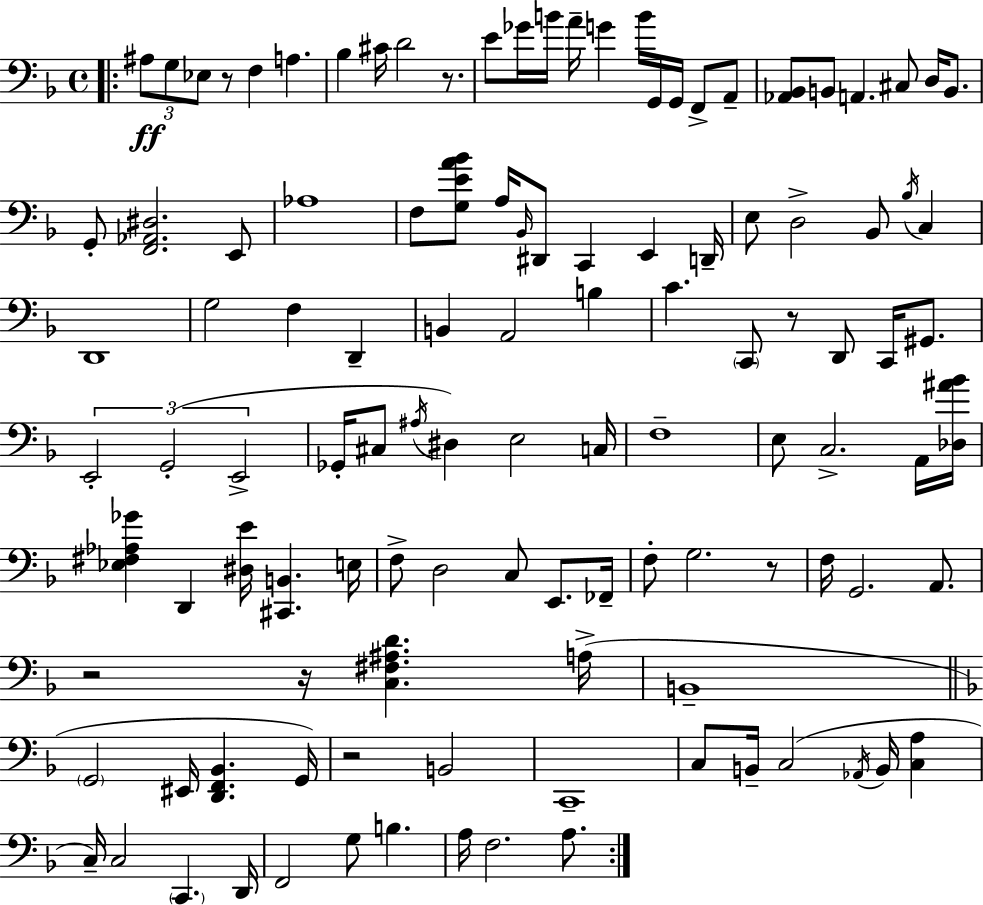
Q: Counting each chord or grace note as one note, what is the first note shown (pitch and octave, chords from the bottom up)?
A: A#3